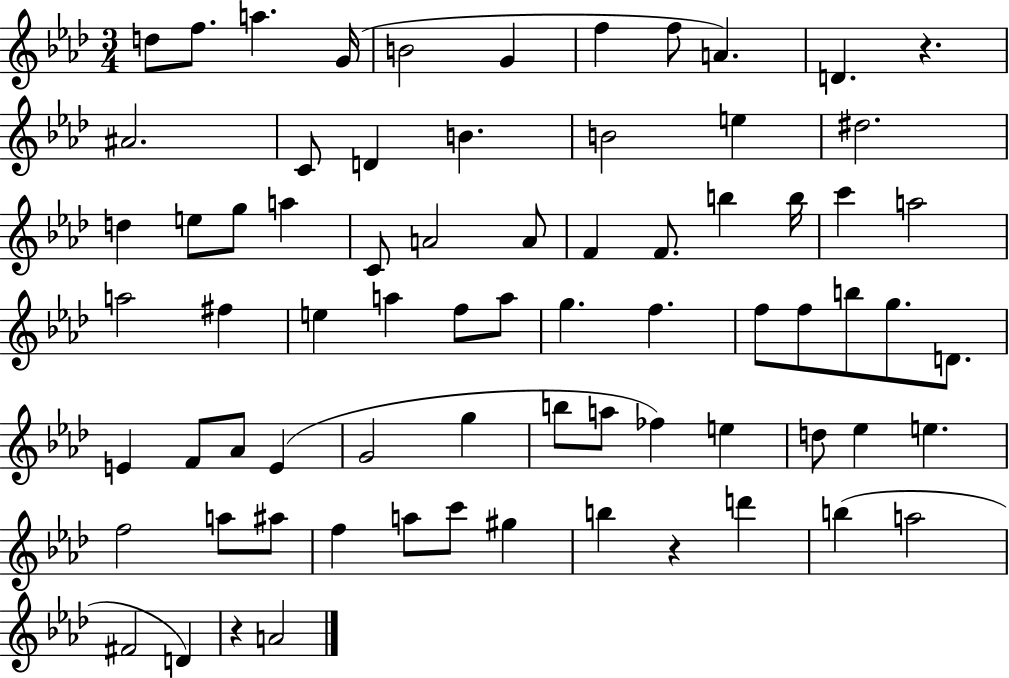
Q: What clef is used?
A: treble